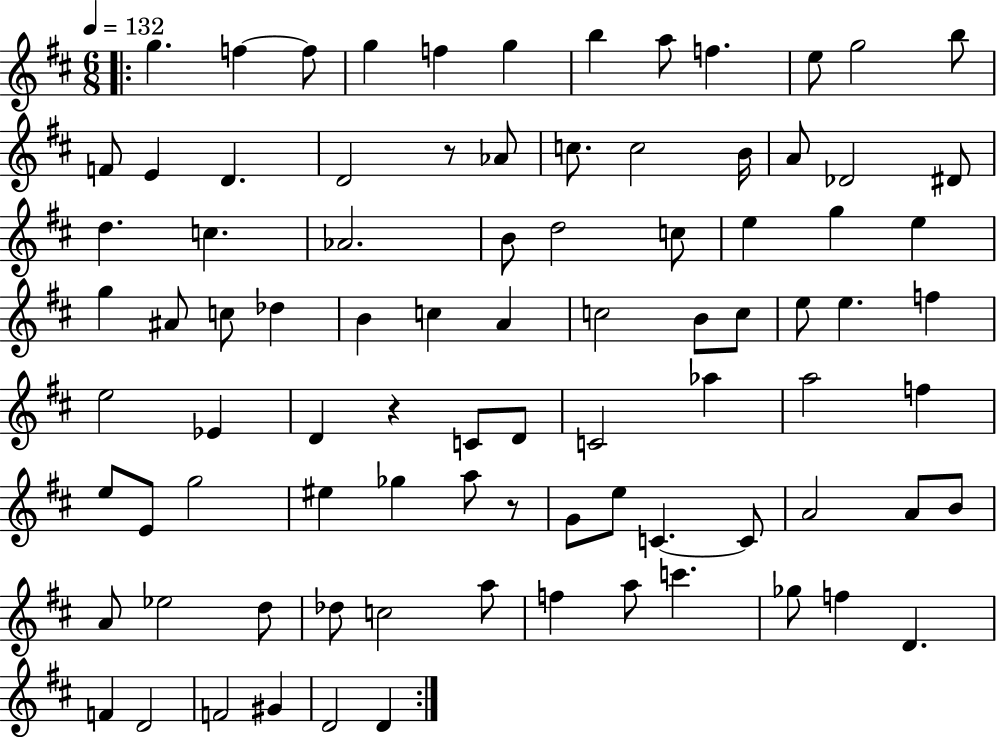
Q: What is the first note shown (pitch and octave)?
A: G5